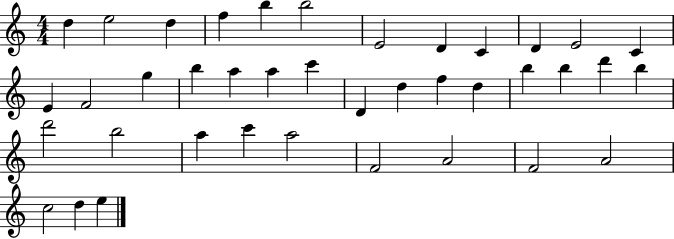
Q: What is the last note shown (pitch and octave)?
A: E5